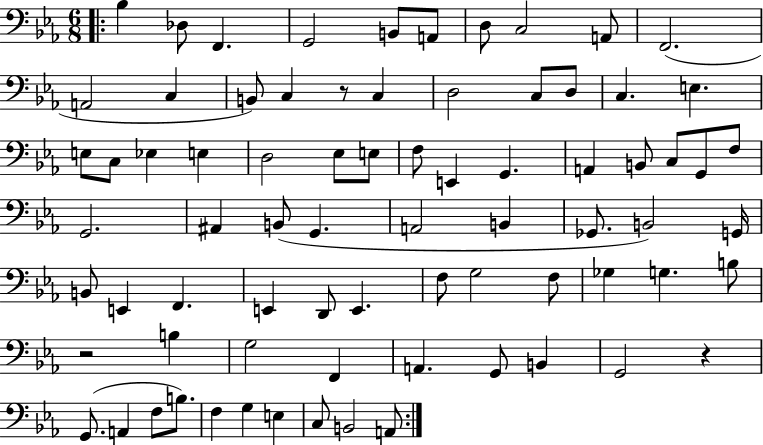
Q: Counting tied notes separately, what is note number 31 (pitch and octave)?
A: A2